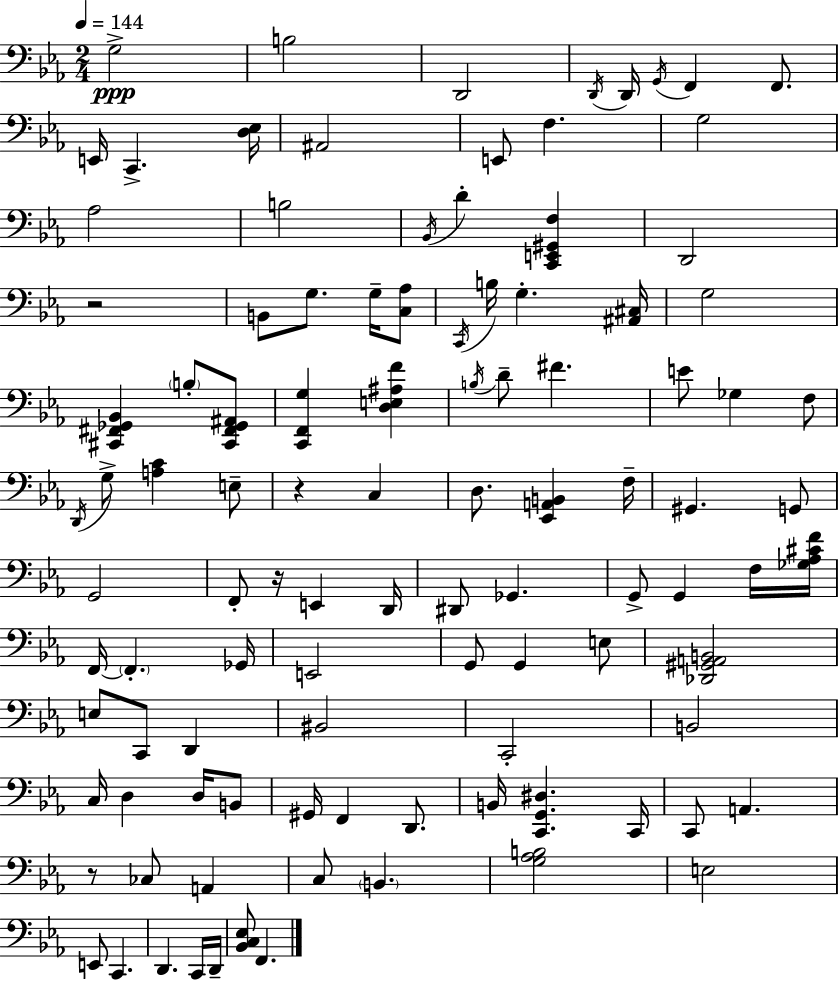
{
  \clef bass
  \numericTimeSignature
  \time 2/4
  \key c \minor
  \tempo 4 = 144
  g2->\ppp | b2 | d,2 | \acciaccatura { d,16 } d,16 \acciaccatura { g,16 } f,4 f,8. | \break e,16 c,4.-> <d ees>16 | ais,2 | e,8 f4. | g2 | \break aes2 | b2 | \acciaccatura { bes,16 } d'4-. <c, e, gis, f>4 | d,2 | \break r2 | b,8 g8. g16-- <c aes>8 | \acciaccatura { c,16 } b16 g4.-. <ais, cis>16 | g2 | \break <cis, fis, ges, bes,>4 \parenthesize b8-. <cis, fis, ges, ais,>8 | <c, f, g>4 <d e ais f'>4 | \acciaccatura { b16 } d'8-- fis'4. | e'8 ges4 f8 | \break \acciaccatura { d,16 } g8-> <a c'>4 e8-- | r4 c4 | d8. <ees, a, b,>4 f16-- | gis,4. g,8 | \break g,2 | f,8-. r16 e,4 d,16 | dis,8 ges,4. | g,8-> g,4 f16 <ges aes cis' f'>16 | \break f,16~ \parenthesize f,4.-. ges,16 | e,2 | g,8 g,4 e8 | <des, gis, a, b,>2 | \break e8 c,8 d,4 | bis,2 | c,2-. | b,2 | \break c16 d4 d16 b,8 | gis,16 f,4 d,8. | b,16 <c, g, dis>4. c,16 | c,8 a,4. | \break r8 ces8 a,4 | c8 \parenthesize b,4. | <g aes b>2 | e2 | \break e,8 c,4. | d,4. c,16 d,16-- | <bes, c ees>8 f,4. | \bar "|."
}